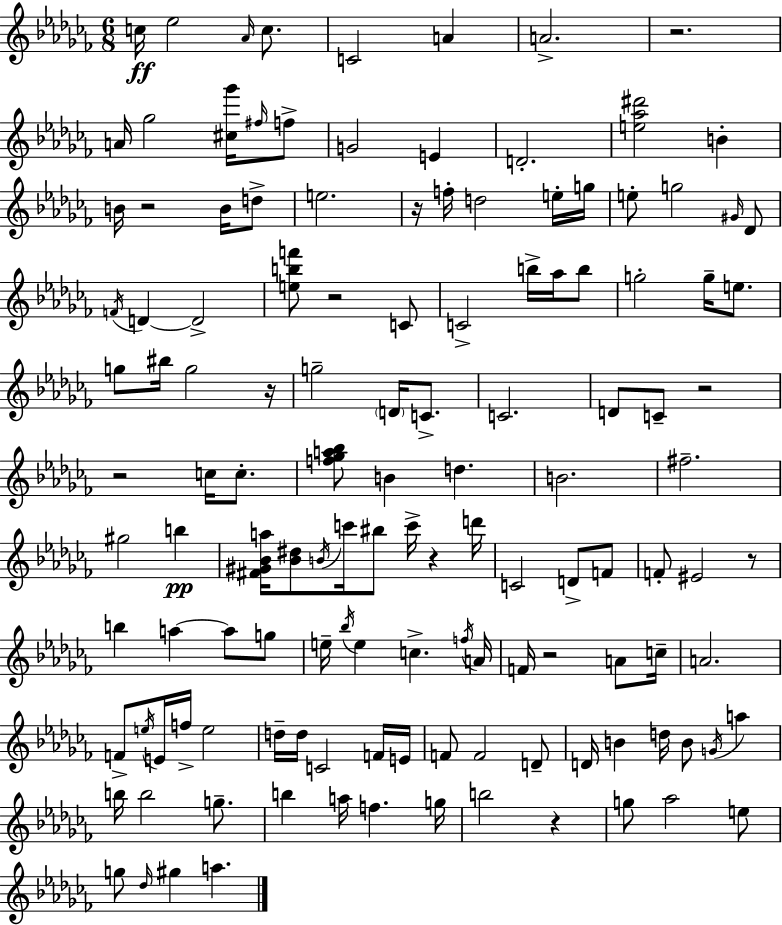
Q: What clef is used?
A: treble